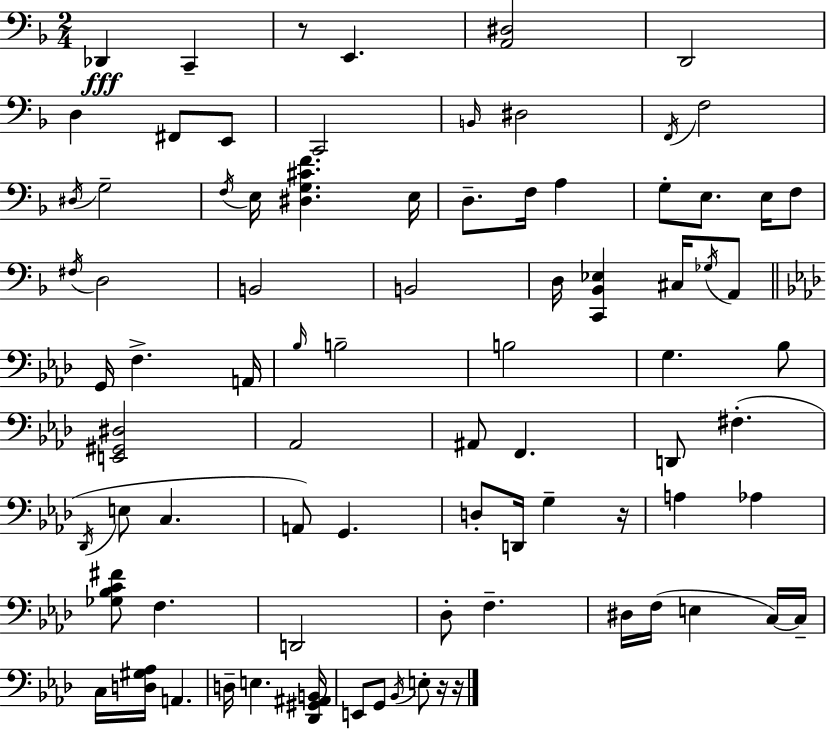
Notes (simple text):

Db2/q C2/q R/e E2/q. [A2,D#3]/h D2/h D3/q F#2/e E2/e C2/h {B2/s} D#3/h {F2/s} F3/h {D#3/s} G3/h {F3/s} E3/s [D#3,G3,C#4,F4]/q. E3/s D3/e. F3/s A3/q G3/e E3/e. E3/s F3/e {F#3/s} D3/h B2/h B2/h D3/s [C2,Bb2,Eb3]/q C#3/s {Gb3/s} A2/e G2/s F3/q. A2/s {Bb3/s} B3/h B3/h G3/q. Bb3/e [E2,G#2,D#3]/h Ab2/h A#2/e F2/q. D2/e F#3/q. {Db2/s} E3/e C3/q. A2/e G2/q. D3/e D2/s G3/q R/s A3/q Ab3/q [Gb3,Bb3,C4,F#4]/e F3/q. D2/h Db3/e F3/q. D#3/s F3/s E3/q C3/s C3/s C3/s [D3,G#3,Ab3]/s A2/q. D3/s E3/q. [Db2,G#2,A#2,B2]/s E2/e G2/e {Bb2/s} E3/e R/s R/s